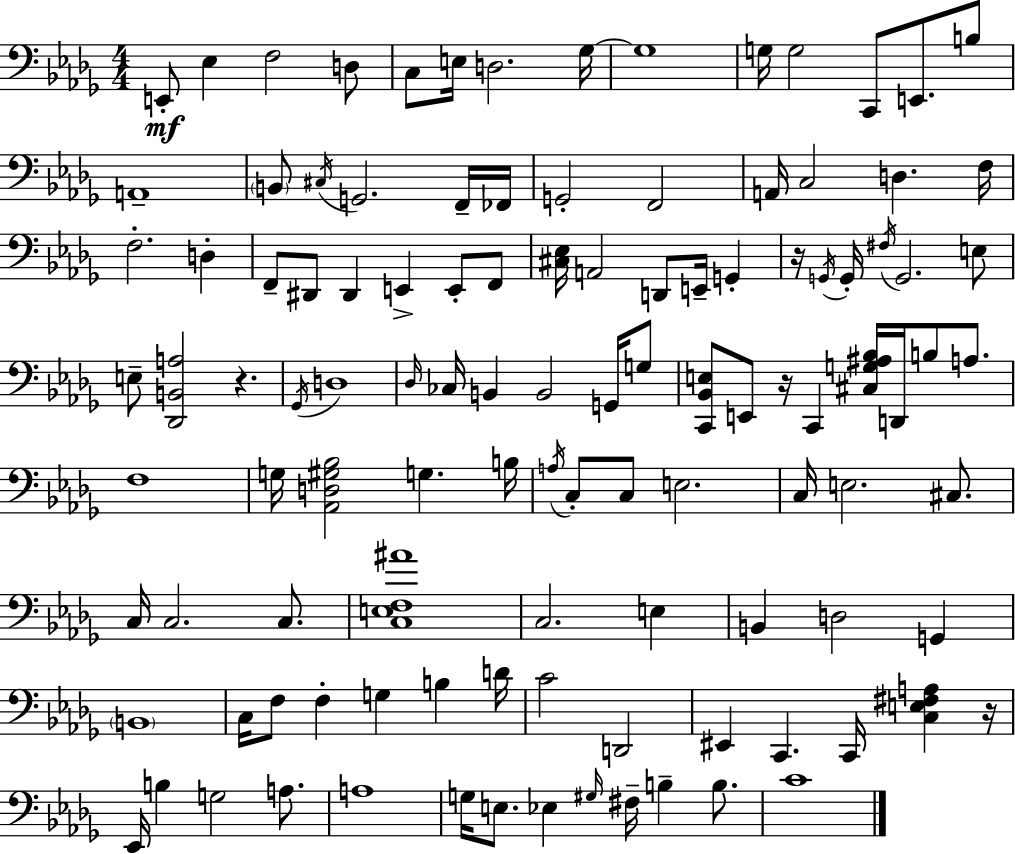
{
  \clef bass
  \numericTimeSignature
  \time 4/4
  \key bes \minor
  e,8-.\mf ees4 f2 d8 | c8 e16 d2. ges16~ | ges1 | g16 g2 c,8 e,8. b8 | \break a,1-- | \parenthesize b,8 \acciaccatura { cis16 } g,2. f,16-- fes,16 | g,2-. f,2 | a,16 c2 d4. f16 | \break f2.-. d4-. | f,8-- dis,8 dis,4 e,4-> e,8-. f,8 | <cis ees>16 a,2 d,8 e,16-- g,4-. | r16 \acciaccatura { g,16 } g,16-. \acciaccatura { fis16 } g,2. e8 | \break e8-- <des, b, a>2 r4. | \acciaccatura { ges,16 } d1 | \grace { des16 } ces16 b,4 b,2 g,16 g8 | <c, bes, e>8 e,8 r16 c,4 <cis g ais bes>16 d,16 b8 a8. | \break f1 | g16 <aes, d gis bes>2 g4. b16 | \acciaccatura { a16 } c8-. c8 e2. | c16 e2. cis8. | \break c16 c2. c8. | <c e f ais'>1 | c2. e4 | b,4 d2 g,4 | \break \parenthesize b,1 | c16 f8 f4-. g4 b4 d'16 | c'2 d,2 | eis,4 c,4. c,16 <c e fis a>4 r16 | \break ees,16 b4 g2 a8. | a1 | g16 e8. ees4 \grace { gis16 } fis16-- b4-- b8. | c'1 | \break \bar "|."
}